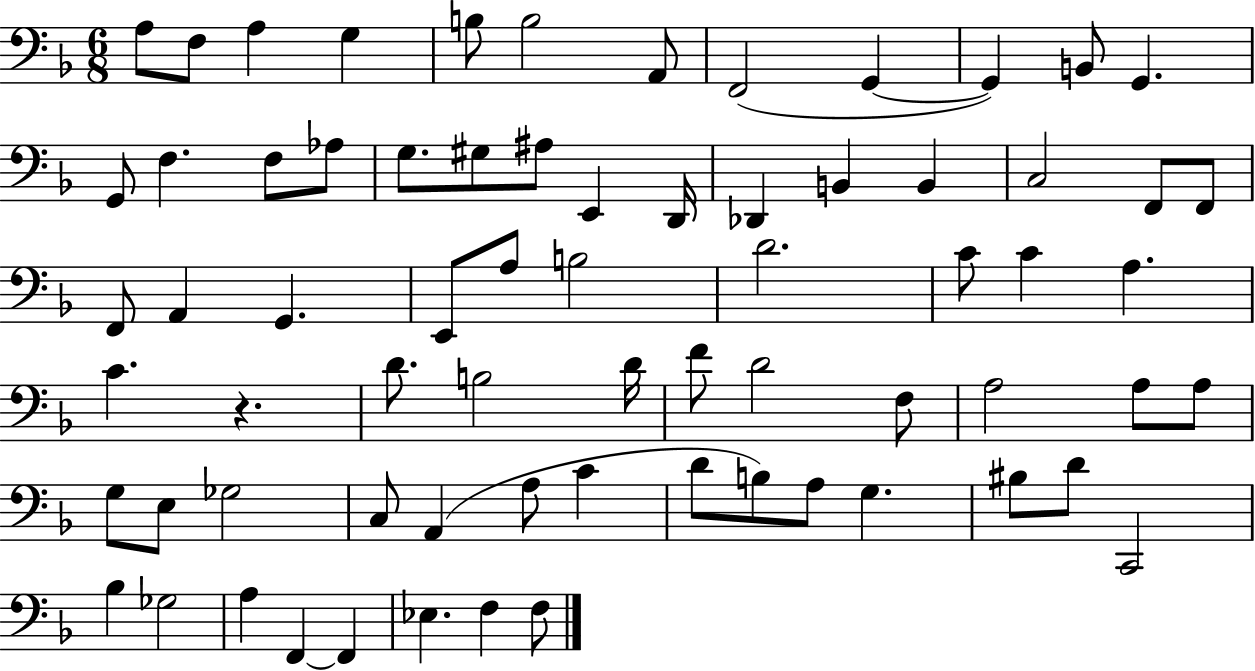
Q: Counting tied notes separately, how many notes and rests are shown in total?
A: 70